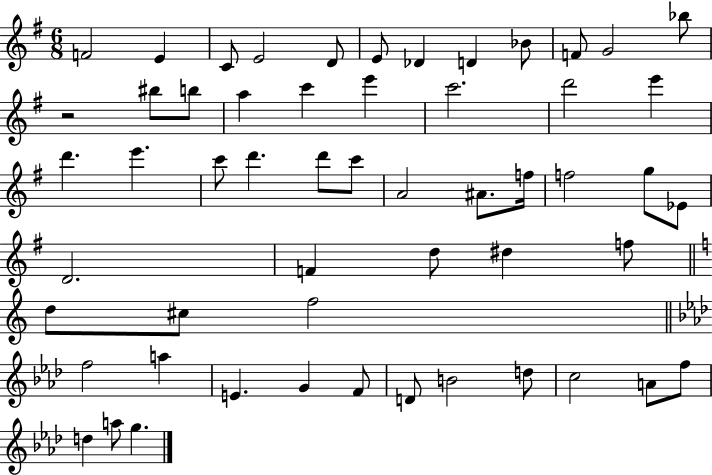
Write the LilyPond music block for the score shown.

{
  \clef treble
  \numericTimeSignature
  \time 6/8
  \key g \major
  f'2 e'4 | c'8 e'2 d'8 | e'8 des'4 d'4 bes'8 | f'8 g'2 bes''8 | \break r2 bis''8 b''8 | a''4 c'''4 e'''4 | c'''2. | d'''2 e'''4 | \break d'''4. e'''4. | c'''8 d'''4. d'''8 c'''8 | a'2 ais'8. f''16 | f''2 g''8 ees'8 | \break d'2. | f'4 d''8 dis''4 f''8 | \bar "||" \break \key c \major d''8 cis''8 f''2 | \bar "||" \break \key aes \major f''2 a''4 | e'4. g'4 f'8 | d'8 b'2 d''8 | c''2 a'8 f''8 | \break d''4 a''8 g''4. | \bar "|."
}